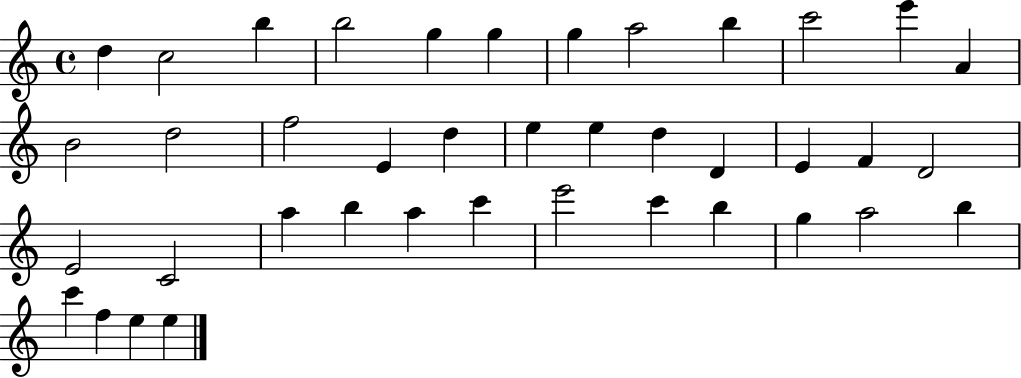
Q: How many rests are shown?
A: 0